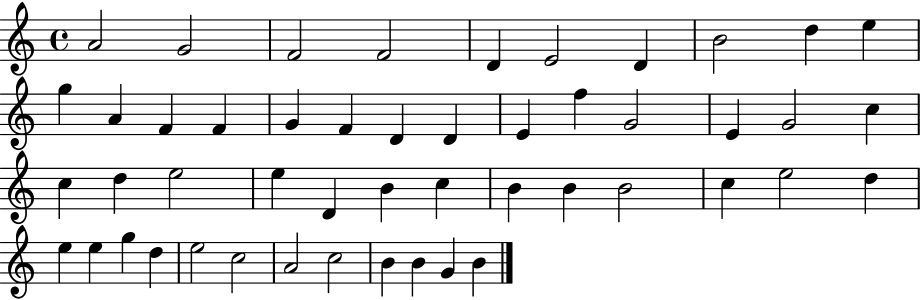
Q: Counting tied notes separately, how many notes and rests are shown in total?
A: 49